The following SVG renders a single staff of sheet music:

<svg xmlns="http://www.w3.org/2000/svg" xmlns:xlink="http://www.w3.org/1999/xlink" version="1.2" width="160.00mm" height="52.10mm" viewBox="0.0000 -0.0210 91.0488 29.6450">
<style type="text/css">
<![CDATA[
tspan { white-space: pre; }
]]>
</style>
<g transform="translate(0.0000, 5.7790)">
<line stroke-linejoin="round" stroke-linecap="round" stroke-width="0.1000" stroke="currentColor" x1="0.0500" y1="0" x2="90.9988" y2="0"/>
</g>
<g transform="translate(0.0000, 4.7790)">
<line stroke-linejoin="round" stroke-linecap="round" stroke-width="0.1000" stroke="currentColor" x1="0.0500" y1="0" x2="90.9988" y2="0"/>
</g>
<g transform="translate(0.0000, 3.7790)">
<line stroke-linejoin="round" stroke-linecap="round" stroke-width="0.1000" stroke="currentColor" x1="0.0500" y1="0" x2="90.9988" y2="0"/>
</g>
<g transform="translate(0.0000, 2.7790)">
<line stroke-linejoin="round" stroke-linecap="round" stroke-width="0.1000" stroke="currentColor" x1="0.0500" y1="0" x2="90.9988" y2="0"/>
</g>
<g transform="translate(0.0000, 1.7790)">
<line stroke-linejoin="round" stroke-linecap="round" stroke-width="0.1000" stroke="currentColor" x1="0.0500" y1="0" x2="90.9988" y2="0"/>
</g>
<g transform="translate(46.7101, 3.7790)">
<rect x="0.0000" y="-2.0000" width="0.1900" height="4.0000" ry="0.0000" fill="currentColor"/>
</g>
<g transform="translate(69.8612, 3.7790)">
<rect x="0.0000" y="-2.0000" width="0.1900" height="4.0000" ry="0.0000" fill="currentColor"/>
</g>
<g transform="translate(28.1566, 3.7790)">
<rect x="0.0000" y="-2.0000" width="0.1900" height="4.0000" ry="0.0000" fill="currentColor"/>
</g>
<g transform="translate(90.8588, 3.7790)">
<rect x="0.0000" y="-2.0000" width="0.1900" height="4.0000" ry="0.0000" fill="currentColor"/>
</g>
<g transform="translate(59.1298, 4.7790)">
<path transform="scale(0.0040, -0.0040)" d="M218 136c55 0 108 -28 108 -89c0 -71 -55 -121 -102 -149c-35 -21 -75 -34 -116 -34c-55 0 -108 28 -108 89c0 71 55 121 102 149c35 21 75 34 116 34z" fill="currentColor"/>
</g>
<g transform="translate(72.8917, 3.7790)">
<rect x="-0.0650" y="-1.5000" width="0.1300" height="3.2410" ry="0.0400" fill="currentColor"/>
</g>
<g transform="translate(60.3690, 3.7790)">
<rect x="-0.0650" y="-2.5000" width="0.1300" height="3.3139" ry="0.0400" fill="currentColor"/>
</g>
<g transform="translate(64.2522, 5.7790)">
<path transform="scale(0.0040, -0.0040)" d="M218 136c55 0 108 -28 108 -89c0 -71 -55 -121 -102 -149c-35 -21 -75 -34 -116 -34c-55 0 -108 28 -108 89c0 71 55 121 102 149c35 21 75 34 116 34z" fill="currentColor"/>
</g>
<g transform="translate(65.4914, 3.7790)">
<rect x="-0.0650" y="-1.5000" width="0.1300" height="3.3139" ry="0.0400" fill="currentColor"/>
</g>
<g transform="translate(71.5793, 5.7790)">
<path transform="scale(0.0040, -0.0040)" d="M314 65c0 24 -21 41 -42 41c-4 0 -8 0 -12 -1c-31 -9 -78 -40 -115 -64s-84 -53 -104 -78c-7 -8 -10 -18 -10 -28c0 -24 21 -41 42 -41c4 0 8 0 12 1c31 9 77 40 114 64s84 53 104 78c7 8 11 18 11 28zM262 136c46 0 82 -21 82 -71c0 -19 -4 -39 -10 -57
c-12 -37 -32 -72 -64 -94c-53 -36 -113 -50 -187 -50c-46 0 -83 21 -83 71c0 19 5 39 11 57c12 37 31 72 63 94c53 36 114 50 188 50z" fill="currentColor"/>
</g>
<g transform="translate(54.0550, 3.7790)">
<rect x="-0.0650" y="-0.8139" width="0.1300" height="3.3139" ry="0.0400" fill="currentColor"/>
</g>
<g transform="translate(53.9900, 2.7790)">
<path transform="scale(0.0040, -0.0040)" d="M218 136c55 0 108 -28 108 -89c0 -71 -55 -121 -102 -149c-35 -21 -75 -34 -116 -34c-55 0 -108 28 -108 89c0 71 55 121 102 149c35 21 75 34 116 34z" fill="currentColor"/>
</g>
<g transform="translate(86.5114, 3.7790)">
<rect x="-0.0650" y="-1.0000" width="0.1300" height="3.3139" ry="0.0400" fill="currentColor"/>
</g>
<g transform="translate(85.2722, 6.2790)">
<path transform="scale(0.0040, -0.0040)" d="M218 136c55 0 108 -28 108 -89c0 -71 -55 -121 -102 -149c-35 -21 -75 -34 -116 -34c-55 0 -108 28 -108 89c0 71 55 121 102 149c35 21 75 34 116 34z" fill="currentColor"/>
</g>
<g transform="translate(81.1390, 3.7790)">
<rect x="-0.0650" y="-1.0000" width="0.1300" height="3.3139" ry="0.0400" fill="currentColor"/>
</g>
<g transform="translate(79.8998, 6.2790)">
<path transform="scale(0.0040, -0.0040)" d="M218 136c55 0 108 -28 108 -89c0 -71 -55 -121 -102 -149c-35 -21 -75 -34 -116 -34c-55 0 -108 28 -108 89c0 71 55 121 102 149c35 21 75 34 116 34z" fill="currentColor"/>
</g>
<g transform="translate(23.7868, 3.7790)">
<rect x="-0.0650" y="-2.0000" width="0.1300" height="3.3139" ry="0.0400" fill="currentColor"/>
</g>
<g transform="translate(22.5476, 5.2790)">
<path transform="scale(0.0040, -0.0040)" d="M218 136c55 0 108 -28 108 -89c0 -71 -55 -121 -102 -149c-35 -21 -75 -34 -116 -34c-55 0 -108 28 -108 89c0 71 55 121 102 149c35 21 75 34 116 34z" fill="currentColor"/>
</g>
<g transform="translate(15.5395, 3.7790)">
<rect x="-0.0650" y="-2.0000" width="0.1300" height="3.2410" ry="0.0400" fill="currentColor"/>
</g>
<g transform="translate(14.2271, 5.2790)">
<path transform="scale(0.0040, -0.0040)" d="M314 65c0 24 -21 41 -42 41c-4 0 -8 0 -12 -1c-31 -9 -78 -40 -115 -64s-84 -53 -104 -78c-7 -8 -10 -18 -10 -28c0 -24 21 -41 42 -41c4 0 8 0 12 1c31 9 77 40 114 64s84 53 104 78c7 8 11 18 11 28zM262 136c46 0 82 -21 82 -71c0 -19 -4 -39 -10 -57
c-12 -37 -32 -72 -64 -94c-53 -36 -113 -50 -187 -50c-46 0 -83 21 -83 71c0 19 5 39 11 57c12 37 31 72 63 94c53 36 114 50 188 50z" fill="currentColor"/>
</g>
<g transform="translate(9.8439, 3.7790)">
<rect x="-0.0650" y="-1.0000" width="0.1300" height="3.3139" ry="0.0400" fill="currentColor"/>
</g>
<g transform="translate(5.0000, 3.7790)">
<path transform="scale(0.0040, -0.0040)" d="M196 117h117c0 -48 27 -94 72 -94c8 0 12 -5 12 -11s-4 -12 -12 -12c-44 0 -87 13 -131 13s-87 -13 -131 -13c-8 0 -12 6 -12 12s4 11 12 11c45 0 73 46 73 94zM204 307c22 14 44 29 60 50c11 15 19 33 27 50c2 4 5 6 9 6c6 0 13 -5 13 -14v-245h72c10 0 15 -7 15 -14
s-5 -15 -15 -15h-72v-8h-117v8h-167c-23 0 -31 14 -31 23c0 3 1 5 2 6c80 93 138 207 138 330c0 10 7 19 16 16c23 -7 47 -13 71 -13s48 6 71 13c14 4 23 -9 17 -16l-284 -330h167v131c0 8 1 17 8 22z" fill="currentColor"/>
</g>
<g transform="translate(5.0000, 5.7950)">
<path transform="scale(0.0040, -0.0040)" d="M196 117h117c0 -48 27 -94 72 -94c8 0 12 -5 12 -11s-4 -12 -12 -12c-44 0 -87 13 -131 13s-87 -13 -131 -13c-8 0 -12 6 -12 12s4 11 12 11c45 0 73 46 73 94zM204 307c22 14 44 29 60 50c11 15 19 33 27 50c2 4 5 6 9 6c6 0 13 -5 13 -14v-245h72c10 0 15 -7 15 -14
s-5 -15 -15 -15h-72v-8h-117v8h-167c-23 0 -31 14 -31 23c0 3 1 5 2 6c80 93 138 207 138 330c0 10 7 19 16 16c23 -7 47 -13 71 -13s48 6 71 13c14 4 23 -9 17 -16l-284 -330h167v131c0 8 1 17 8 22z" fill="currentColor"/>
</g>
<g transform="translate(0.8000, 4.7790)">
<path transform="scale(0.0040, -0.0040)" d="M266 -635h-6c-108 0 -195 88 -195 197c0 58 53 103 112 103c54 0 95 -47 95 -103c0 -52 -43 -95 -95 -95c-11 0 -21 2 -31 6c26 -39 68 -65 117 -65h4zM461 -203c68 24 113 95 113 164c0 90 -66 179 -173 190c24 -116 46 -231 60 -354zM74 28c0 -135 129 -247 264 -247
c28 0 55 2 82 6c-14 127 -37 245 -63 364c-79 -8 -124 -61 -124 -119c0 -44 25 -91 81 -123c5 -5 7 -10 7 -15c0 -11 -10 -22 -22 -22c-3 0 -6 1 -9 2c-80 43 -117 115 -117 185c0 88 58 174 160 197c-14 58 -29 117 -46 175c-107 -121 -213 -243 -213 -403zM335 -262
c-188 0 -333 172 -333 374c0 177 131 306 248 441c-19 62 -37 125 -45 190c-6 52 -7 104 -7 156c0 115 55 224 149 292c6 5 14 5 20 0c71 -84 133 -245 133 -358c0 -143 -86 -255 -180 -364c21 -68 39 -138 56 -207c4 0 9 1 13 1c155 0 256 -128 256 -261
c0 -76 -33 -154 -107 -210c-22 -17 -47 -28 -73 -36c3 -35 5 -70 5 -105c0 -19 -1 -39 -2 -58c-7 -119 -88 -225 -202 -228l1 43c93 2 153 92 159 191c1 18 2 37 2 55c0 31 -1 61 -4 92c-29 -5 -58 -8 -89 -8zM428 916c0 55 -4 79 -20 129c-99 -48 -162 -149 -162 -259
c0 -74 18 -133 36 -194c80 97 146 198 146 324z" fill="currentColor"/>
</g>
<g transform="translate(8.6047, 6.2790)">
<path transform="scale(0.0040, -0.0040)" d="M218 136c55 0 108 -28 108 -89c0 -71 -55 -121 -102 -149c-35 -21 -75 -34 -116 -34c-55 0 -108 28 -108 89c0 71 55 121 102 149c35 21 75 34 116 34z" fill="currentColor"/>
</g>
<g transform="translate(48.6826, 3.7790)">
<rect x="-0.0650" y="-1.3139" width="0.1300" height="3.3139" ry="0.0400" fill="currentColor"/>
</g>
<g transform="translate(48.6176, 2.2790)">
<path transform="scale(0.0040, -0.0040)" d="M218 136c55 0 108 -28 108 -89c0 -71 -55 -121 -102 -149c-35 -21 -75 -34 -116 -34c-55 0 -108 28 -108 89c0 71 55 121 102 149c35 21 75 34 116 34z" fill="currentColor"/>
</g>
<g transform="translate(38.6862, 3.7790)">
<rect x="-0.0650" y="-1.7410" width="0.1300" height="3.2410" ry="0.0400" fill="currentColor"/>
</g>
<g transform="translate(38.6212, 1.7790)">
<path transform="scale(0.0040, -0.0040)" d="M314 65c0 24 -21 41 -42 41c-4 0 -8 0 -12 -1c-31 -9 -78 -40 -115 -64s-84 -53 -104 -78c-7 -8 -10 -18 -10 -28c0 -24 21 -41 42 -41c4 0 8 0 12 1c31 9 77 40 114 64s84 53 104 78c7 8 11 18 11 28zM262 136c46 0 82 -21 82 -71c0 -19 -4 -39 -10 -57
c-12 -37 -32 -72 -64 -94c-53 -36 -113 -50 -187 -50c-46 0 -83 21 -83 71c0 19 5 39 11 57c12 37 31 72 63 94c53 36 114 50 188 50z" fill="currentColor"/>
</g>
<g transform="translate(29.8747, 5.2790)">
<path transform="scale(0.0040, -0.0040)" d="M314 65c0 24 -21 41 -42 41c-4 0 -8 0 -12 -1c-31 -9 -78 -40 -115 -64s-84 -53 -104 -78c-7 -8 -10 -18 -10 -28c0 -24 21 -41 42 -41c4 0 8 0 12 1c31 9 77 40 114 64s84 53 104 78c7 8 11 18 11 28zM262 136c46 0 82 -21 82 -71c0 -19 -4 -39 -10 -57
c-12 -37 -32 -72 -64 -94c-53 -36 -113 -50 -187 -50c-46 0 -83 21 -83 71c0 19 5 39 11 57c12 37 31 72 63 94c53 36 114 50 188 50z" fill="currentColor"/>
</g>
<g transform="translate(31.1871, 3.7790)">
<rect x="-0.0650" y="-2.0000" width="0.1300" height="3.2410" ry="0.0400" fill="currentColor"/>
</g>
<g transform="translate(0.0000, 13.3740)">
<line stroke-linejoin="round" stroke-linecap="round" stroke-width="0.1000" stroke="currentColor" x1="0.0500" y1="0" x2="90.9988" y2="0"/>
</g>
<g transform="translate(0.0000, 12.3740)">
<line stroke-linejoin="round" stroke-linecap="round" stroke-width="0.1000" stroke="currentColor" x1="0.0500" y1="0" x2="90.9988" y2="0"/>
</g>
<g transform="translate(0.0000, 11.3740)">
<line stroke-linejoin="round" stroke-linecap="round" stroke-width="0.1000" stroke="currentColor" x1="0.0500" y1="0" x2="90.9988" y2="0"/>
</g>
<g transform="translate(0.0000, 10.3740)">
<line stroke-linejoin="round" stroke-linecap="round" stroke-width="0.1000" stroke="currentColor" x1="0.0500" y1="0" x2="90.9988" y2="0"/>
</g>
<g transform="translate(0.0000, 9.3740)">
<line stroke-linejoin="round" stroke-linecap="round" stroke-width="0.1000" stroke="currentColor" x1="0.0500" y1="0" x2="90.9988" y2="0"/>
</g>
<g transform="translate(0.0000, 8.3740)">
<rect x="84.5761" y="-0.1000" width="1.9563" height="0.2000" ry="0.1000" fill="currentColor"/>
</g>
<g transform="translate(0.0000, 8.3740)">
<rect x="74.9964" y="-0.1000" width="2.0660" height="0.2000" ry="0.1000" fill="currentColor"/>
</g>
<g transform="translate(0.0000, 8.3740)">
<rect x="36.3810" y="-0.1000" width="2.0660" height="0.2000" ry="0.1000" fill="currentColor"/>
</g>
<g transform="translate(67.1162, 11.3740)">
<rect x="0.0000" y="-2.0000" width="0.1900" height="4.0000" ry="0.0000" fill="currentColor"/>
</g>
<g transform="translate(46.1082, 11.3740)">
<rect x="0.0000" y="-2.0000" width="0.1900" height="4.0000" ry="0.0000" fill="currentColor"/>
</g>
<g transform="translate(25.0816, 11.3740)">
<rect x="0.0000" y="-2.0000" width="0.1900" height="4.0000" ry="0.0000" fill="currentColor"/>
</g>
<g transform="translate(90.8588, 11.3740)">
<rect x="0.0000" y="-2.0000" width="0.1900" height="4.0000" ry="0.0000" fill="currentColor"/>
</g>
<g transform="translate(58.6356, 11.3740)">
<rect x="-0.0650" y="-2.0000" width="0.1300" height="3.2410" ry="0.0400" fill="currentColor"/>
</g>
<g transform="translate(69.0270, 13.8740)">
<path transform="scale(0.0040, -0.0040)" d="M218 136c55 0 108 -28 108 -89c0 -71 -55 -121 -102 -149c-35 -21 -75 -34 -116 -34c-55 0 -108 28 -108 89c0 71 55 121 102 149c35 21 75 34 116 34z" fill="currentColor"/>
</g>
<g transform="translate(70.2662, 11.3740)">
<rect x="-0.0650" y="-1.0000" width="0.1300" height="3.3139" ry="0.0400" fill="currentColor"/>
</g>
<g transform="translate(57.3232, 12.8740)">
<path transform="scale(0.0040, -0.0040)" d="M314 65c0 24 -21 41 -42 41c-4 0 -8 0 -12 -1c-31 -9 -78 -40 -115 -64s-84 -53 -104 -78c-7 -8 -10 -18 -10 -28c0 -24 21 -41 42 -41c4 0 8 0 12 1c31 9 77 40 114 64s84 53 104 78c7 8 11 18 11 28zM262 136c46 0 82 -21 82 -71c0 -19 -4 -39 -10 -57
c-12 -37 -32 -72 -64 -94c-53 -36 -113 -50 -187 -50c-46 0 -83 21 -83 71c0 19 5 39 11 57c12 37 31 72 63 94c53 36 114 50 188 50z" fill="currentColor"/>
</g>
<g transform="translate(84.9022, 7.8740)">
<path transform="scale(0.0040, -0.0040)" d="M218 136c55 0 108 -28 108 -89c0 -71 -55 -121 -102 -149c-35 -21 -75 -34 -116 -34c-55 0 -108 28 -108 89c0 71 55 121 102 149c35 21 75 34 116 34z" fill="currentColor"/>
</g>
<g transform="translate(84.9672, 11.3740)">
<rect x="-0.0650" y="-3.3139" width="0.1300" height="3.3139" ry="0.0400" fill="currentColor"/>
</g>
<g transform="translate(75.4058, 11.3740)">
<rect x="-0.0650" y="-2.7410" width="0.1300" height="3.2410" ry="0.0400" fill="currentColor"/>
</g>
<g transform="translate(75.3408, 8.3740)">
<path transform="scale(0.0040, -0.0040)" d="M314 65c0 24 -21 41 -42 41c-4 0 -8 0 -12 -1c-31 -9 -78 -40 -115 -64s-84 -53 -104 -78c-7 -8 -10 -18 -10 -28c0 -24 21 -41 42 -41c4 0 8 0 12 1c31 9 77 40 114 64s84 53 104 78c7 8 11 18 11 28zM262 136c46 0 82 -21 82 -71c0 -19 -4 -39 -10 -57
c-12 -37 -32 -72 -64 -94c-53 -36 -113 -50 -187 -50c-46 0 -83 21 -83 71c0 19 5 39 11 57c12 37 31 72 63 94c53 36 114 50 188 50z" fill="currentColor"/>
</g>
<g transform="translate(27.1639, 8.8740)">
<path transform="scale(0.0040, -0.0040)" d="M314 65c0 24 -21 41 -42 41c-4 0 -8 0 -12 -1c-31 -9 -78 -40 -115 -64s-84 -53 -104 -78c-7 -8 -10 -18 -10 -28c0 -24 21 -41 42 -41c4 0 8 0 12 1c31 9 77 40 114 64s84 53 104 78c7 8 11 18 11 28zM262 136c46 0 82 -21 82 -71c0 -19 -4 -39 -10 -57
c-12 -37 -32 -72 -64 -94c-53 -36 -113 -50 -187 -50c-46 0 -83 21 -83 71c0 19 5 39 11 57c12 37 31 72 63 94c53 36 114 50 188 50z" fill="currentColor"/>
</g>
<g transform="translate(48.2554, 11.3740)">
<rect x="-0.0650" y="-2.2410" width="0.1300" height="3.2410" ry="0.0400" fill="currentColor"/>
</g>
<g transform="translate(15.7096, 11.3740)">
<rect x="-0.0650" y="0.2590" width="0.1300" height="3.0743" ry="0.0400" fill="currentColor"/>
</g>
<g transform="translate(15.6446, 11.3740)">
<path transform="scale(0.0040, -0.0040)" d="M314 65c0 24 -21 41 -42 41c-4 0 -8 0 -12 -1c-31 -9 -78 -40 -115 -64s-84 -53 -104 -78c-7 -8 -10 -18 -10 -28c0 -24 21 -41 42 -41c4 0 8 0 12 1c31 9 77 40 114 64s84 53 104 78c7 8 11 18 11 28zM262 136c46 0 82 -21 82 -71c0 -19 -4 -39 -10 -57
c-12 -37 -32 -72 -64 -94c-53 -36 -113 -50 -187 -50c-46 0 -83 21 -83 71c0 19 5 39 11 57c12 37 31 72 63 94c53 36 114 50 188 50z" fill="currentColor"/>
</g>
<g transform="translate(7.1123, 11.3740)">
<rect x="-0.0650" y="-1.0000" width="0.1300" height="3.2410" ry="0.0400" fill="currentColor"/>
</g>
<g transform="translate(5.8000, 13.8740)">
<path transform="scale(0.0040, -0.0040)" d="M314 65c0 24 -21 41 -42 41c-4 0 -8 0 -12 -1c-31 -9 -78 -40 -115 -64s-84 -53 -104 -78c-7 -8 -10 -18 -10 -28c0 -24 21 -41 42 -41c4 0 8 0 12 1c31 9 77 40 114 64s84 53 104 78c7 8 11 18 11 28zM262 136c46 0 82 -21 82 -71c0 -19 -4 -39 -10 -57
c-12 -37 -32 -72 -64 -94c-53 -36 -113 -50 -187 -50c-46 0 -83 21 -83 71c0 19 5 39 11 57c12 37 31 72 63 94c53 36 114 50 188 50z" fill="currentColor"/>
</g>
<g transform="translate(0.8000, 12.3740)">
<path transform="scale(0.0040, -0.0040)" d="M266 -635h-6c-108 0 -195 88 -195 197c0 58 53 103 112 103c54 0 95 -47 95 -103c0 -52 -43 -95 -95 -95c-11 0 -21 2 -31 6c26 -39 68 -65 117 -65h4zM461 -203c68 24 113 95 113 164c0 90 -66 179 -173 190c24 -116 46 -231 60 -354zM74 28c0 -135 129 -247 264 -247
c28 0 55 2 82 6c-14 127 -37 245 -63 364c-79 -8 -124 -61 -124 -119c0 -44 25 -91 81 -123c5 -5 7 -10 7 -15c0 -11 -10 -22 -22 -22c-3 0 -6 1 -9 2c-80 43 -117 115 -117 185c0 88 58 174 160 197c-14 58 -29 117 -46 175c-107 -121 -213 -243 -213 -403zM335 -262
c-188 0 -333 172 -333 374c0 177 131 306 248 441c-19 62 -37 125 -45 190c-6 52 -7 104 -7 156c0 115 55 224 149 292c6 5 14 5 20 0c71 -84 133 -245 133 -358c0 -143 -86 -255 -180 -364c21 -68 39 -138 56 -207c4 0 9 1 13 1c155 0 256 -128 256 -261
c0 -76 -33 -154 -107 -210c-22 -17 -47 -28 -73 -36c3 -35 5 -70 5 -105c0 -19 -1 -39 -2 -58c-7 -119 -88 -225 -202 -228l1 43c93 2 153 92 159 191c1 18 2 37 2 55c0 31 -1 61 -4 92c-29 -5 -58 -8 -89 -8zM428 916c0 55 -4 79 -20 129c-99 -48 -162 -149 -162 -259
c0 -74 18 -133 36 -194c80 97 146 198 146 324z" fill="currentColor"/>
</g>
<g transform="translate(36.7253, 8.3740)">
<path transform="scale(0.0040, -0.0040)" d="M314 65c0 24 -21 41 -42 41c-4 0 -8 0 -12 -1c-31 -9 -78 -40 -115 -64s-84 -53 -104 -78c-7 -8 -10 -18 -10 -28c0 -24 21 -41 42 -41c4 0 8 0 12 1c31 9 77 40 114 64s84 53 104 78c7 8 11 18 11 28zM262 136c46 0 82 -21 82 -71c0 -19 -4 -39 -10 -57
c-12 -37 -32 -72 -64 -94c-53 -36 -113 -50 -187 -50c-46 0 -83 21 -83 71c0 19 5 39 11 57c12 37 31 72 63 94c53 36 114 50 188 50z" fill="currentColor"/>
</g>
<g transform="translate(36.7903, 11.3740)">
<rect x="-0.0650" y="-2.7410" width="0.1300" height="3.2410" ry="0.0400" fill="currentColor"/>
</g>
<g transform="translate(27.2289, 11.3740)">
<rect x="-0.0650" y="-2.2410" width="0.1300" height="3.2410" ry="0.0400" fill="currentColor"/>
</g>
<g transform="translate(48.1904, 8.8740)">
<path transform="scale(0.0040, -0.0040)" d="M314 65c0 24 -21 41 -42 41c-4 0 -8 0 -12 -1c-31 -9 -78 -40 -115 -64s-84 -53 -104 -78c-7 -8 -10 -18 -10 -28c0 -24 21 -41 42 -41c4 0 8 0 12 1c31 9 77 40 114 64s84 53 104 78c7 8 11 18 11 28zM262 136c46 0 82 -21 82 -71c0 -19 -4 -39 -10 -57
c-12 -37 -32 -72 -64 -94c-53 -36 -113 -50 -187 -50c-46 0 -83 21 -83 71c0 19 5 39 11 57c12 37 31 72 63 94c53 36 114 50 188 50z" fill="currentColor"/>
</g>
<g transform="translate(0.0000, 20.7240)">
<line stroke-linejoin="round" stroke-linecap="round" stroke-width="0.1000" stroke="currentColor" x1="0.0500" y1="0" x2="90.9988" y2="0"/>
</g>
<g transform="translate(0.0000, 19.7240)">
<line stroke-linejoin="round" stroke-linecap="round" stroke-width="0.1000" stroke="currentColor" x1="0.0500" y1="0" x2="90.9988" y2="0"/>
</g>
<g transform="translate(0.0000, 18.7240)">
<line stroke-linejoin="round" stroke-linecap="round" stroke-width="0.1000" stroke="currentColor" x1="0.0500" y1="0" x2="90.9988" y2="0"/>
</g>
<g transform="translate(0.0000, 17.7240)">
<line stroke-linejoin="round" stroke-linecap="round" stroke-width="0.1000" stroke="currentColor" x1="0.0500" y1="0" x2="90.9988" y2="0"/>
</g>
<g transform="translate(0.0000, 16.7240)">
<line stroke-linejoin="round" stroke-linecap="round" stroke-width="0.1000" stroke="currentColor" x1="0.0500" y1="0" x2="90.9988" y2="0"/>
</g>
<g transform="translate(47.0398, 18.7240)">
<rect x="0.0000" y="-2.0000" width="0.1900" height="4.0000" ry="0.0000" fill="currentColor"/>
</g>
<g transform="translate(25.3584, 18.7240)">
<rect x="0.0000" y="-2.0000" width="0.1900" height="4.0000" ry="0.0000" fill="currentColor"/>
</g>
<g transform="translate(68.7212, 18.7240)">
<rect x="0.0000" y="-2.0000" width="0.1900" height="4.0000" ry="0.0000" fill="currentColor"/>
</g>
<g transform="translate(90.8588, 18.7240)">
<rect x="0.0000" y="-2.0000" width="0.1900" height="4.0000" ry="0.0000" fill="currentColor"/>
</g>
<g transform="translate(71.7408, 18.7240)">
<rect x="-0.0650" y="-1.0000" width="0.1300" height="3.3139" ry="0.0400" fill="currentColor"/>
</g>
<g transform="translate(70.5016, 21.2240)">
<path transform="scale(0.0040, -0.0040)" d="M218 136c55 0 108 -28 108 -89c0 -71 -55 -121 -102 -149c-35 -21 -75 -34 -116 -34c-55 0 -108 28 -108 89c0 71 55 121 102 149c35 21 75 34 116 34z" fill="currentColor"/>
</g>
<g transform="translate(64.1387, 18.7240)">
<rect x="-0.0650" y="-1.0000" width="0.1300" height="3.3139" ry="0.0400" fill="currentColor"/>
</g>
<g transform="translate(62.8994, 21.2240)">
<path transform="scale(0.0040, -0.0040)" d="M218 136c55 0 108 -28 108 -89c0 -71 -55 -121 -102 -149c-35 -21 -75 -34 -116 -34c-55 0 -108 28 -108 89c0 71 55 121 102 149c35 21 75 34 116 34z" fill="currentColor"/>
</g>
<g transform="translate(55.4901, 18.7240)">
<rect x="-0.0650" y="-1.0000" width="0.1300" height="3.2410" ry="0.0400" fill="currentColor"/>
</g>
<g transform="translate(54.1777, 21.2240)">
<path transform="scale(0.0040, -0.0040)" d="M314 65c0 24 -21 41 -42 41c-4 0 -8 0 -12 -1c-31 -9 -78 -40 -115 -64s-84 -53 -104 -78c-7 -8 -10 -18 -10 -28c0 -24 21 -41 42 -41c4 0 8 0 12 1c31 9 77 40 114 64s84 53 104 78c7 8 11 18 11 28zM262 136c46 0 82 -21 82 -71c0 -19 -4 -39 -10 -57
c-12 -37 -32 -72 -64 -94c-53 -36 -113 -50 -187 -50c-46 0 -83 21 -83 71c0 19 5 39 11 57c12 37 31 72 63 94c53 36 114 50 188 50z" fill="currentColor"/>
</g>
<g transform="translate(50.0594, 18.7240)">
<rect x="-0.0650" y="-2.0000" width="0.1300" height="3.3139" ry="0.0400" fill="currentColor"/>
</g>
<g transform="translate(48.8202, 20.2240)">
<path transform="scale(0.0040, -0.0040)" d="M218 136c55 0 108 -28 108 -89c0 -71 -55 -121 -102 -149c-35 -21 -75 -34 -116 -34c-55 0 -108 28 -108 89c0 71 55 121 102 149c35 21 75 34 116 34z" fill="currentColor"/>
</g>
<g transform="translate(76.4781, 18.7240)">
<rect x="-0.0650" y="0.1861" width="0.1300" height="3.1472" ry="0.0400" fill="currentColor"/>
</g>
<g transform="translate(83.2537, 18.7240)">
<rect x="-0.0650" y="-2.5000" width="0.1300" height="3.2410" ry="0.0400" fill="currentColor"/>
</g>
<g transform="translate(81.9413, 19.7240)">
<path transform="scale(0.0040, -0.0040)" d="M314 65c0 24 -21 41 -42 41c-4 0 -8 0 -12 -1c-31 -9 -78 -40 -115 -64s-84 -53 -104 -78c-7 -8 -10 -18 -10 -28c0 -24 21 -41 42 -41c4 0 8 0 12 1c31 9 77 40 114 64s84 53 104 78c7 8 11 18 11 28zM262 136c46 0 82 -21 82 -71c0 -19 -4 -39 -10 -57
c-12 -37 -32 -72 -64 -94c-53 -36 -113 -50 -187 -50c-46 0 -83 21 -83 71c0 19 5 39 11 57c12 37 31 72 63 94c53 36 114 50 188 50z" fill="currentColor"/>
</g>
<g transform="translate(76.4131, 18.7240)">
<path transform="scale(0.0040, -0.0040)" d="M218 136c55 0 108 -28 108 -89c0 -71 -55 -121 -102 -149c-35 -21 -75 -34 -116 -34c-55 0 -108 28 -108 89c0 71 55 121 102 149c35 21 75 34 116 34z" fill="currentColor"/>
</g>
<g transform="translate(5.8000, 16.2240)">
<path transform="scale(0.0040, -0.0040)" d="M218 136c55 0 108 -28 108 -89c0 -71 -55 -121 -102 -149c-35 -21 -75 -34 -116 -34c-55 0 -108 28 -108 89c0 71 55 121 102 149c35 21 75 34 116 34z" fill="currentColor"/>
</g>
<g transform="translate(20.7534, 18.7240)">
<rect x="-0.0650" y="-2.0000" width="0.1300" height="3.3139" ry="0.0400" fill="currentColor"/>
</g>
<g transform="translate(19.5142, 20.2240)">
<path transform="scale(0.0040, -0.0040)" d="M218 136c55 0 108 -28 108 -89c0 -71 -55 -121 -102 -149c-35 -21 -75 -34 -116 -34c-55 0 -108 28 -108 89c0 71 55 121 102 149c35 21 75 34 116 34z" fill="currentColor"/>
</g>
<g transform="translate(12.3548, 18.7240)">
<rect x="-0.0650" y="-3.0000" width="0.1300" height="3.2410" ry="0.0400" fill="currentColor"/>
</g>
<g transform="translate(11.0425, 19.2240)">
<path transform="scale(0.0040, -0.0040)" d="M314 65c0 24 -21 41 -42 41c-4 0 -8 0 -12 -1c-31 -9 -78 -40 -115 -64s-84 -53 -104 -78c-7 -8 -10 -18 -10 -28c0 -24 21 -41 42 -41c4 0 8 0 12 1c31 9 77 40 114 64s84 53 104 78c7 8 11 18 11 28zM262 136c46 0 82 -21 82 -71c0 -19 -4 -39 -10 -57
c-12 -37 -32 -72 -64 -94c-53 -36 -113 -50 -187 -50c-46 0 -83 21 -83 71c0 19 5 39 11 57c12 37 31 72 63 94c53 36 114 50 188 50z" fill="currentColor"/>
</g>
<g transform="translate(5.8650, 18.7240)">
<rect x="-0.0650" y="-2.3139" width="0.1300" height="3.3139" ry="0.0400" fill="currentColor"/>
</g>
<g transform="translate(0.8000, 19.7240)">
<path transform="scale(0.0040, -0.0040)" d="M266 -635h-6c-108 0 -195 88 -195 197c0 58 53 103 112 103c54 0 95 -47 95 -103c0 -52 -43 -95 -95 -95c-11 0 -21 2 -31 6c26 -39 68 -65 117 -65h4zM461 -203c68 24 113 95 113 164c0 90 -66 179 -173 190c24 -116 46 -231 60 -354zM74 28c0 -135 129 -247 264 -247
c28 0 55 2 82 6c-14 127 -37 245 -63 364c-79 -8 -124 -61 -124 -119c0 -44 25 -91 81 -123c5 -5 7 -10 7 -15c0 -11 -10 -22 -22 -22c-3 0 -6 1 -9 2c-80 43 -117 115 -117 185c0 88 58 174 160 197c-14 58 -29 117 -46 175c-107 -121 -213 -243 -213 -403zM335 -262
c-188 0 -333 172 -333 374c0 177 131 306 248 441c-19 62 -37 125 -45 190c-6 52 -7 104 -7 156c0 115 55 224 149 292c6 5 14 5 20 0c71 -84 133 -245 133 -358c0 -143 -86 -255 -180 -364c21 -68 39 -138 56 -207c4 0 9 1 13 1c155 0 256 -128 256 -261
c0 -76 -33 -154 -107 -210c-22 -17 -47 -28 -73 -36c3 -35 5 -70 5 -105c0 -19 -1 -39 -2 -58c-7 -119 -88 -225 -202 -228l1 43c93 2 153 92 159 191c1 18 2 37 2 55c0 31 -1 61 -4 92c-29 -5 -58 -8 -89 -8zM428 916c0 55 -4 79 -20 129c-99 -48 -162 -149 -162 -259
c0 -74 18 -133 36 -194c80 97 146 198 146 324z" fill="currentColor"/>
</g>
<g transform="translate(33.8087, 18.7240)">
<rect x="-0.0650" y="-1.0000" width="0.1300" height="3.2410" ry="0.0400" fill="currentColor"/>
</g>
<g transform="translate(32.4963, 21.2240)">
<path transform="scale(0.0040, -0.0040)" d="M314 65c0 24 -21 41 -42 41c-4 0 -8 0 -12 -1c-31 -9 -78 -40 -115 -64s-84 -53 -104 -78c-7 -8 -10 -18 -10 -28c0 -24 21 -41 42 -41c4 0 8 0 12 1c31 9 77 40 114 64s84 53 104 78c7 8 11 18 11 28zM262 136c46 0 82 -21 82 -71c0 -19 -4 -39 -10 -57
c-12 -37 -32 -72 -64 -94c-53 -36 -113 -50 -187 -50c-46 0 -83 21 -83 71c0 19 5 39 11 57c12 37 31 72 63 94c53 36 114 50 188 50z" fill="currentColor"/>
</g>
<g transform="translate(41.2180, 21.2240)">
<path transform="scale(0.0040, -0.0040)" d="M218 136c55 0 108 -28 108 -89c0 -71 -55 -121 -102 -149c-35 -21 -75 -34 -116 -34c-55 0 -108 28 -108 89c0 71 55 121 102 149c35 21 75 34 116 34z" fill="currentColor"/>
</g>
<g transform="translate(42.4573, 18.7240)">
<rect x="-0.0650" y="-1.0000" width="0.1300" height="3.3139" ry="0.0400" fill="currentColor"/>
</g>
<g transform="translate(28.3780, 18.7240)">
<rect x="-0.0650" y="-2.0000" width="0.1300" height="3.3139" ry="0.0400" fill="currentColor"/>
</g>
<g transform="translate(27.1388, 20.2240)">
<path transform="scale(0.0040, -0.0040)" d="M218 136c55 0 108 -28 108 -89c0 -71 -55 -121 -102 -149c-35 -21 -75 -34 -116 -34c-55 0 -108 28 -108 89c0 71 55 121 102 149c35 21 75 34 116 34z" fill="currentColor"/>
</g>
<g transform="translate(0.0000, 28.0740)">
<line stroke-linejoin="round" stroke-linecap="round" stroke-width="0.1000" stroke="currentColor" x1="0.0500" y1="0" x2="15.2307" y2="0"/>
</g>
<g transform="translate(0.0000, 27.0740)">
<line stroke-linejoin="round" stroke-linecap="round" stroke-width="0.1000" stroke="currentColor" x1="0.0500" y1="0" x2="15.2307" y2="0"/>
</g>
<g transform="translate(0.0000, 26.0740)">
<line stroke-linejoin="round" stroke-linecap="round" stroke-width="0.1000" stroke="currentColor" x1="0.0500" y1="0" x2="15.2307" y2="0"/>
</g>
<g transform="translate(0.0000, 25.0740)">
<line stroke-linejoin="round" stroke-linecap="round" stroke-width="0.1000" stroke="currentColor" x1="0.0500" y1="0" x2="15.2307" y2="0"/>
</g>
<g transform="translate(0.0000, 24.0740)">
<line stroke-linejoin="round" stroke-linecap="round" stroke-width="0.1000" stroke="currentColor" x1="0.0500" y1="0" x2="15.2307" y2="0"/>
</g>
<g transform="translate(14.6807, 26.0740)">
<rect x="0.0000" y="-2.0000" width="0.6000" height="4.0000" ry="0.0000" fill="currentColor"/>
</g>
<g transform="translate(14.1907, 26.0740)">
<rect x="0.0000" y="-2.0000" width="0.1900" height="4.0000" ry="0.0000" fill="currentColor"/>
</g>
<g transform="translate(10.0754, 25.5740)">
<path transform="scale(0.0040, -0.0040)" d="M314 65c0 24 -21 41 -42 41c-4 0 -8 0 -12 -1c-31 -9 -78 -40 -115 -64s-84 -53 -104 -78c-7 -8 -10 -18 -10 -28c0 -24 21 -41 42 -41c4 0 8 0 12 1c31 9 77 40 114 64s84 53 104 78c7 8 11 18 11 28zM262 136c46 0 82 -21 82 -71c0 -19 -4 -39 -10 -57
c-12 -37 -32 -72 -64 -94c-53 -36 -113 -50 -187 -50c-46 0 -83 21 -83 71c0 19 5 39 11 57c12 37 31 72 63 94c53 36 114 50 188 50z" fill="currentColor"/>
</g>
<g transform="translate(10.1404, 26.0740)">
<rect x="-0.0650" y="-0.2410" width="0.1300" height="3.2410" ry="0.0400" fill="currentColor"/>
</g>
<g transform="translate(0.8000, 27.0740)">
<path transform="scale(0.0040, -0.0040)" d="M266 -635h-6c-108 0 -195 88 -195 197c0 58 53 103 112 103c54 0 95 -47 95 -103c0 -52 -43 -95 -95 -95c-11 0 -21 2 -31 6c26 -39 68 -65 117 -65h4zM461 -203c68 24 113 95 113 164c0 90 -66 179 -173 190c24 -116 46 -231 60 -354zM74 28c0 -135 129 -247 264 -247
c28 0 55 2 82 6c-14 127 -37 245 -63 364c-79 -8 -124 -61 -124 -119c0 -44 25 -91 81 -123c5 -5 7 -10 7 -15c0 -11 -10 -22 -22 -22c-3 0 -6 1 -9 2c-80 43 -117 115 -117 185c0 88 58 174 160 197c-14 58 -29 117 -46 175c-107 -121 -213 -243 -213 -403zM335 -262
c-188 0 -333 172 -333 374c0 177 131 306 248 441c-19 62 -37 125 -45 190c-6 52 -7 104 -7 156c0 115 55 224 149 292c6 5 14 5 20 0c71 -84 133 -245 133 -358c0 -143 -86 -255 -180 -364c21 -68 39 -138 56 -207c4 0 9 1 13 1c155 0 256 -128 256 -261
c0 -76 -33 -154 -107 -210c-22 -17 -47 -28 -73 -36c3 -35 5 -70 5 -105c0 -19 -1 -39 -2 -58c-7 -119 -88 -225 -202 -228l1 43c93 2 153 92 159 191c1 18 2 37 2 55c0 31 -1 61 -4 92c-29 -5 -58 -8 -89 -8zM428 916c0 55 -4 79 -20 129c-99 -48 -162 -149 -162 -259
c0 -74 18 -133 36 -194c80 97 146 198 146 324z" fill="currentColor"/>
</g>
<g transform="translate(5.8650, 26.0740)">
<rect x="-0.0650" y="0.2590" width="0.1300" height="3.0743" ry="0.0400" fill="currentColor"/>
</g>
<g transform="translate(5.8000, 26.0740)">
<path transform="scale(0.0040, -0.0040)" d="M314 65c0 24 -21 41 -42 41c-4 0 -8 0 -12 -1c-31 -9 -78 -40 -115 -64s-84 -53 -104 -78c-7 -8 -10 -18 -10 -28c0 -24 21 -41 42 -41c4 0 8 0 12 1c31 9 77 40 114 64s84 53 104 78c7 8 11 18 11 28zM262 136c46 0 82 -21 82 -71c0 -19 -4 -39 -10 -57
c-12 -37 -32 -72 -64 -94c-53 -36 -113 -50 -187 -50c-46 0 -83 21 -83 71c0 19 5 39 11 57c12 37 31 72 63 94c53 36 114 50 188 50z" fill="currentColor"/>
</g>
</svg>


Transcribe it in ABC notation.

X:1
T:
M:4/4
L:1/8
K:C
D2 F4 F2 | F4 f4 | e2 d2 G2 E2 | E4 D2 D2 |
D4 B4 | g4 a4 | g4 F4 | D2 a4 b2 |
g2 A4 F2 | F2 D4 D2 | F2 D4 D2 | D2 B2 G4 |
B4 c4 |]